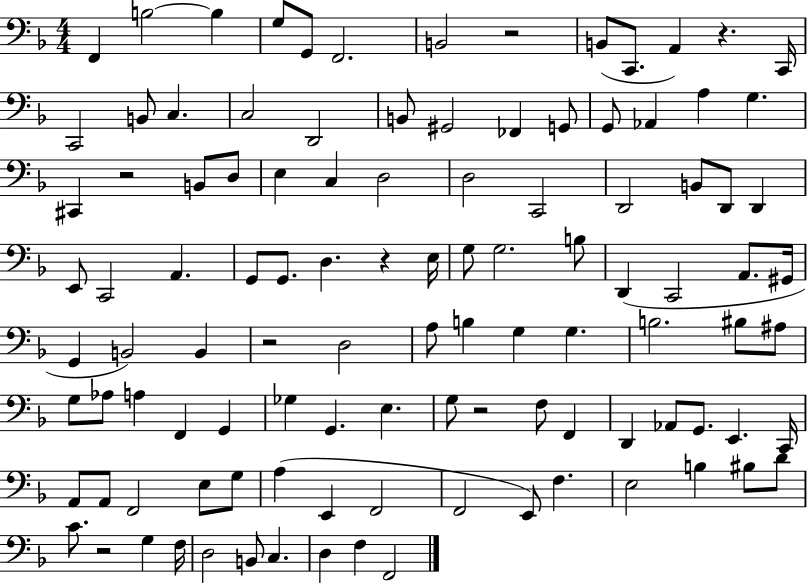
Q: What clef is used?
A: bass